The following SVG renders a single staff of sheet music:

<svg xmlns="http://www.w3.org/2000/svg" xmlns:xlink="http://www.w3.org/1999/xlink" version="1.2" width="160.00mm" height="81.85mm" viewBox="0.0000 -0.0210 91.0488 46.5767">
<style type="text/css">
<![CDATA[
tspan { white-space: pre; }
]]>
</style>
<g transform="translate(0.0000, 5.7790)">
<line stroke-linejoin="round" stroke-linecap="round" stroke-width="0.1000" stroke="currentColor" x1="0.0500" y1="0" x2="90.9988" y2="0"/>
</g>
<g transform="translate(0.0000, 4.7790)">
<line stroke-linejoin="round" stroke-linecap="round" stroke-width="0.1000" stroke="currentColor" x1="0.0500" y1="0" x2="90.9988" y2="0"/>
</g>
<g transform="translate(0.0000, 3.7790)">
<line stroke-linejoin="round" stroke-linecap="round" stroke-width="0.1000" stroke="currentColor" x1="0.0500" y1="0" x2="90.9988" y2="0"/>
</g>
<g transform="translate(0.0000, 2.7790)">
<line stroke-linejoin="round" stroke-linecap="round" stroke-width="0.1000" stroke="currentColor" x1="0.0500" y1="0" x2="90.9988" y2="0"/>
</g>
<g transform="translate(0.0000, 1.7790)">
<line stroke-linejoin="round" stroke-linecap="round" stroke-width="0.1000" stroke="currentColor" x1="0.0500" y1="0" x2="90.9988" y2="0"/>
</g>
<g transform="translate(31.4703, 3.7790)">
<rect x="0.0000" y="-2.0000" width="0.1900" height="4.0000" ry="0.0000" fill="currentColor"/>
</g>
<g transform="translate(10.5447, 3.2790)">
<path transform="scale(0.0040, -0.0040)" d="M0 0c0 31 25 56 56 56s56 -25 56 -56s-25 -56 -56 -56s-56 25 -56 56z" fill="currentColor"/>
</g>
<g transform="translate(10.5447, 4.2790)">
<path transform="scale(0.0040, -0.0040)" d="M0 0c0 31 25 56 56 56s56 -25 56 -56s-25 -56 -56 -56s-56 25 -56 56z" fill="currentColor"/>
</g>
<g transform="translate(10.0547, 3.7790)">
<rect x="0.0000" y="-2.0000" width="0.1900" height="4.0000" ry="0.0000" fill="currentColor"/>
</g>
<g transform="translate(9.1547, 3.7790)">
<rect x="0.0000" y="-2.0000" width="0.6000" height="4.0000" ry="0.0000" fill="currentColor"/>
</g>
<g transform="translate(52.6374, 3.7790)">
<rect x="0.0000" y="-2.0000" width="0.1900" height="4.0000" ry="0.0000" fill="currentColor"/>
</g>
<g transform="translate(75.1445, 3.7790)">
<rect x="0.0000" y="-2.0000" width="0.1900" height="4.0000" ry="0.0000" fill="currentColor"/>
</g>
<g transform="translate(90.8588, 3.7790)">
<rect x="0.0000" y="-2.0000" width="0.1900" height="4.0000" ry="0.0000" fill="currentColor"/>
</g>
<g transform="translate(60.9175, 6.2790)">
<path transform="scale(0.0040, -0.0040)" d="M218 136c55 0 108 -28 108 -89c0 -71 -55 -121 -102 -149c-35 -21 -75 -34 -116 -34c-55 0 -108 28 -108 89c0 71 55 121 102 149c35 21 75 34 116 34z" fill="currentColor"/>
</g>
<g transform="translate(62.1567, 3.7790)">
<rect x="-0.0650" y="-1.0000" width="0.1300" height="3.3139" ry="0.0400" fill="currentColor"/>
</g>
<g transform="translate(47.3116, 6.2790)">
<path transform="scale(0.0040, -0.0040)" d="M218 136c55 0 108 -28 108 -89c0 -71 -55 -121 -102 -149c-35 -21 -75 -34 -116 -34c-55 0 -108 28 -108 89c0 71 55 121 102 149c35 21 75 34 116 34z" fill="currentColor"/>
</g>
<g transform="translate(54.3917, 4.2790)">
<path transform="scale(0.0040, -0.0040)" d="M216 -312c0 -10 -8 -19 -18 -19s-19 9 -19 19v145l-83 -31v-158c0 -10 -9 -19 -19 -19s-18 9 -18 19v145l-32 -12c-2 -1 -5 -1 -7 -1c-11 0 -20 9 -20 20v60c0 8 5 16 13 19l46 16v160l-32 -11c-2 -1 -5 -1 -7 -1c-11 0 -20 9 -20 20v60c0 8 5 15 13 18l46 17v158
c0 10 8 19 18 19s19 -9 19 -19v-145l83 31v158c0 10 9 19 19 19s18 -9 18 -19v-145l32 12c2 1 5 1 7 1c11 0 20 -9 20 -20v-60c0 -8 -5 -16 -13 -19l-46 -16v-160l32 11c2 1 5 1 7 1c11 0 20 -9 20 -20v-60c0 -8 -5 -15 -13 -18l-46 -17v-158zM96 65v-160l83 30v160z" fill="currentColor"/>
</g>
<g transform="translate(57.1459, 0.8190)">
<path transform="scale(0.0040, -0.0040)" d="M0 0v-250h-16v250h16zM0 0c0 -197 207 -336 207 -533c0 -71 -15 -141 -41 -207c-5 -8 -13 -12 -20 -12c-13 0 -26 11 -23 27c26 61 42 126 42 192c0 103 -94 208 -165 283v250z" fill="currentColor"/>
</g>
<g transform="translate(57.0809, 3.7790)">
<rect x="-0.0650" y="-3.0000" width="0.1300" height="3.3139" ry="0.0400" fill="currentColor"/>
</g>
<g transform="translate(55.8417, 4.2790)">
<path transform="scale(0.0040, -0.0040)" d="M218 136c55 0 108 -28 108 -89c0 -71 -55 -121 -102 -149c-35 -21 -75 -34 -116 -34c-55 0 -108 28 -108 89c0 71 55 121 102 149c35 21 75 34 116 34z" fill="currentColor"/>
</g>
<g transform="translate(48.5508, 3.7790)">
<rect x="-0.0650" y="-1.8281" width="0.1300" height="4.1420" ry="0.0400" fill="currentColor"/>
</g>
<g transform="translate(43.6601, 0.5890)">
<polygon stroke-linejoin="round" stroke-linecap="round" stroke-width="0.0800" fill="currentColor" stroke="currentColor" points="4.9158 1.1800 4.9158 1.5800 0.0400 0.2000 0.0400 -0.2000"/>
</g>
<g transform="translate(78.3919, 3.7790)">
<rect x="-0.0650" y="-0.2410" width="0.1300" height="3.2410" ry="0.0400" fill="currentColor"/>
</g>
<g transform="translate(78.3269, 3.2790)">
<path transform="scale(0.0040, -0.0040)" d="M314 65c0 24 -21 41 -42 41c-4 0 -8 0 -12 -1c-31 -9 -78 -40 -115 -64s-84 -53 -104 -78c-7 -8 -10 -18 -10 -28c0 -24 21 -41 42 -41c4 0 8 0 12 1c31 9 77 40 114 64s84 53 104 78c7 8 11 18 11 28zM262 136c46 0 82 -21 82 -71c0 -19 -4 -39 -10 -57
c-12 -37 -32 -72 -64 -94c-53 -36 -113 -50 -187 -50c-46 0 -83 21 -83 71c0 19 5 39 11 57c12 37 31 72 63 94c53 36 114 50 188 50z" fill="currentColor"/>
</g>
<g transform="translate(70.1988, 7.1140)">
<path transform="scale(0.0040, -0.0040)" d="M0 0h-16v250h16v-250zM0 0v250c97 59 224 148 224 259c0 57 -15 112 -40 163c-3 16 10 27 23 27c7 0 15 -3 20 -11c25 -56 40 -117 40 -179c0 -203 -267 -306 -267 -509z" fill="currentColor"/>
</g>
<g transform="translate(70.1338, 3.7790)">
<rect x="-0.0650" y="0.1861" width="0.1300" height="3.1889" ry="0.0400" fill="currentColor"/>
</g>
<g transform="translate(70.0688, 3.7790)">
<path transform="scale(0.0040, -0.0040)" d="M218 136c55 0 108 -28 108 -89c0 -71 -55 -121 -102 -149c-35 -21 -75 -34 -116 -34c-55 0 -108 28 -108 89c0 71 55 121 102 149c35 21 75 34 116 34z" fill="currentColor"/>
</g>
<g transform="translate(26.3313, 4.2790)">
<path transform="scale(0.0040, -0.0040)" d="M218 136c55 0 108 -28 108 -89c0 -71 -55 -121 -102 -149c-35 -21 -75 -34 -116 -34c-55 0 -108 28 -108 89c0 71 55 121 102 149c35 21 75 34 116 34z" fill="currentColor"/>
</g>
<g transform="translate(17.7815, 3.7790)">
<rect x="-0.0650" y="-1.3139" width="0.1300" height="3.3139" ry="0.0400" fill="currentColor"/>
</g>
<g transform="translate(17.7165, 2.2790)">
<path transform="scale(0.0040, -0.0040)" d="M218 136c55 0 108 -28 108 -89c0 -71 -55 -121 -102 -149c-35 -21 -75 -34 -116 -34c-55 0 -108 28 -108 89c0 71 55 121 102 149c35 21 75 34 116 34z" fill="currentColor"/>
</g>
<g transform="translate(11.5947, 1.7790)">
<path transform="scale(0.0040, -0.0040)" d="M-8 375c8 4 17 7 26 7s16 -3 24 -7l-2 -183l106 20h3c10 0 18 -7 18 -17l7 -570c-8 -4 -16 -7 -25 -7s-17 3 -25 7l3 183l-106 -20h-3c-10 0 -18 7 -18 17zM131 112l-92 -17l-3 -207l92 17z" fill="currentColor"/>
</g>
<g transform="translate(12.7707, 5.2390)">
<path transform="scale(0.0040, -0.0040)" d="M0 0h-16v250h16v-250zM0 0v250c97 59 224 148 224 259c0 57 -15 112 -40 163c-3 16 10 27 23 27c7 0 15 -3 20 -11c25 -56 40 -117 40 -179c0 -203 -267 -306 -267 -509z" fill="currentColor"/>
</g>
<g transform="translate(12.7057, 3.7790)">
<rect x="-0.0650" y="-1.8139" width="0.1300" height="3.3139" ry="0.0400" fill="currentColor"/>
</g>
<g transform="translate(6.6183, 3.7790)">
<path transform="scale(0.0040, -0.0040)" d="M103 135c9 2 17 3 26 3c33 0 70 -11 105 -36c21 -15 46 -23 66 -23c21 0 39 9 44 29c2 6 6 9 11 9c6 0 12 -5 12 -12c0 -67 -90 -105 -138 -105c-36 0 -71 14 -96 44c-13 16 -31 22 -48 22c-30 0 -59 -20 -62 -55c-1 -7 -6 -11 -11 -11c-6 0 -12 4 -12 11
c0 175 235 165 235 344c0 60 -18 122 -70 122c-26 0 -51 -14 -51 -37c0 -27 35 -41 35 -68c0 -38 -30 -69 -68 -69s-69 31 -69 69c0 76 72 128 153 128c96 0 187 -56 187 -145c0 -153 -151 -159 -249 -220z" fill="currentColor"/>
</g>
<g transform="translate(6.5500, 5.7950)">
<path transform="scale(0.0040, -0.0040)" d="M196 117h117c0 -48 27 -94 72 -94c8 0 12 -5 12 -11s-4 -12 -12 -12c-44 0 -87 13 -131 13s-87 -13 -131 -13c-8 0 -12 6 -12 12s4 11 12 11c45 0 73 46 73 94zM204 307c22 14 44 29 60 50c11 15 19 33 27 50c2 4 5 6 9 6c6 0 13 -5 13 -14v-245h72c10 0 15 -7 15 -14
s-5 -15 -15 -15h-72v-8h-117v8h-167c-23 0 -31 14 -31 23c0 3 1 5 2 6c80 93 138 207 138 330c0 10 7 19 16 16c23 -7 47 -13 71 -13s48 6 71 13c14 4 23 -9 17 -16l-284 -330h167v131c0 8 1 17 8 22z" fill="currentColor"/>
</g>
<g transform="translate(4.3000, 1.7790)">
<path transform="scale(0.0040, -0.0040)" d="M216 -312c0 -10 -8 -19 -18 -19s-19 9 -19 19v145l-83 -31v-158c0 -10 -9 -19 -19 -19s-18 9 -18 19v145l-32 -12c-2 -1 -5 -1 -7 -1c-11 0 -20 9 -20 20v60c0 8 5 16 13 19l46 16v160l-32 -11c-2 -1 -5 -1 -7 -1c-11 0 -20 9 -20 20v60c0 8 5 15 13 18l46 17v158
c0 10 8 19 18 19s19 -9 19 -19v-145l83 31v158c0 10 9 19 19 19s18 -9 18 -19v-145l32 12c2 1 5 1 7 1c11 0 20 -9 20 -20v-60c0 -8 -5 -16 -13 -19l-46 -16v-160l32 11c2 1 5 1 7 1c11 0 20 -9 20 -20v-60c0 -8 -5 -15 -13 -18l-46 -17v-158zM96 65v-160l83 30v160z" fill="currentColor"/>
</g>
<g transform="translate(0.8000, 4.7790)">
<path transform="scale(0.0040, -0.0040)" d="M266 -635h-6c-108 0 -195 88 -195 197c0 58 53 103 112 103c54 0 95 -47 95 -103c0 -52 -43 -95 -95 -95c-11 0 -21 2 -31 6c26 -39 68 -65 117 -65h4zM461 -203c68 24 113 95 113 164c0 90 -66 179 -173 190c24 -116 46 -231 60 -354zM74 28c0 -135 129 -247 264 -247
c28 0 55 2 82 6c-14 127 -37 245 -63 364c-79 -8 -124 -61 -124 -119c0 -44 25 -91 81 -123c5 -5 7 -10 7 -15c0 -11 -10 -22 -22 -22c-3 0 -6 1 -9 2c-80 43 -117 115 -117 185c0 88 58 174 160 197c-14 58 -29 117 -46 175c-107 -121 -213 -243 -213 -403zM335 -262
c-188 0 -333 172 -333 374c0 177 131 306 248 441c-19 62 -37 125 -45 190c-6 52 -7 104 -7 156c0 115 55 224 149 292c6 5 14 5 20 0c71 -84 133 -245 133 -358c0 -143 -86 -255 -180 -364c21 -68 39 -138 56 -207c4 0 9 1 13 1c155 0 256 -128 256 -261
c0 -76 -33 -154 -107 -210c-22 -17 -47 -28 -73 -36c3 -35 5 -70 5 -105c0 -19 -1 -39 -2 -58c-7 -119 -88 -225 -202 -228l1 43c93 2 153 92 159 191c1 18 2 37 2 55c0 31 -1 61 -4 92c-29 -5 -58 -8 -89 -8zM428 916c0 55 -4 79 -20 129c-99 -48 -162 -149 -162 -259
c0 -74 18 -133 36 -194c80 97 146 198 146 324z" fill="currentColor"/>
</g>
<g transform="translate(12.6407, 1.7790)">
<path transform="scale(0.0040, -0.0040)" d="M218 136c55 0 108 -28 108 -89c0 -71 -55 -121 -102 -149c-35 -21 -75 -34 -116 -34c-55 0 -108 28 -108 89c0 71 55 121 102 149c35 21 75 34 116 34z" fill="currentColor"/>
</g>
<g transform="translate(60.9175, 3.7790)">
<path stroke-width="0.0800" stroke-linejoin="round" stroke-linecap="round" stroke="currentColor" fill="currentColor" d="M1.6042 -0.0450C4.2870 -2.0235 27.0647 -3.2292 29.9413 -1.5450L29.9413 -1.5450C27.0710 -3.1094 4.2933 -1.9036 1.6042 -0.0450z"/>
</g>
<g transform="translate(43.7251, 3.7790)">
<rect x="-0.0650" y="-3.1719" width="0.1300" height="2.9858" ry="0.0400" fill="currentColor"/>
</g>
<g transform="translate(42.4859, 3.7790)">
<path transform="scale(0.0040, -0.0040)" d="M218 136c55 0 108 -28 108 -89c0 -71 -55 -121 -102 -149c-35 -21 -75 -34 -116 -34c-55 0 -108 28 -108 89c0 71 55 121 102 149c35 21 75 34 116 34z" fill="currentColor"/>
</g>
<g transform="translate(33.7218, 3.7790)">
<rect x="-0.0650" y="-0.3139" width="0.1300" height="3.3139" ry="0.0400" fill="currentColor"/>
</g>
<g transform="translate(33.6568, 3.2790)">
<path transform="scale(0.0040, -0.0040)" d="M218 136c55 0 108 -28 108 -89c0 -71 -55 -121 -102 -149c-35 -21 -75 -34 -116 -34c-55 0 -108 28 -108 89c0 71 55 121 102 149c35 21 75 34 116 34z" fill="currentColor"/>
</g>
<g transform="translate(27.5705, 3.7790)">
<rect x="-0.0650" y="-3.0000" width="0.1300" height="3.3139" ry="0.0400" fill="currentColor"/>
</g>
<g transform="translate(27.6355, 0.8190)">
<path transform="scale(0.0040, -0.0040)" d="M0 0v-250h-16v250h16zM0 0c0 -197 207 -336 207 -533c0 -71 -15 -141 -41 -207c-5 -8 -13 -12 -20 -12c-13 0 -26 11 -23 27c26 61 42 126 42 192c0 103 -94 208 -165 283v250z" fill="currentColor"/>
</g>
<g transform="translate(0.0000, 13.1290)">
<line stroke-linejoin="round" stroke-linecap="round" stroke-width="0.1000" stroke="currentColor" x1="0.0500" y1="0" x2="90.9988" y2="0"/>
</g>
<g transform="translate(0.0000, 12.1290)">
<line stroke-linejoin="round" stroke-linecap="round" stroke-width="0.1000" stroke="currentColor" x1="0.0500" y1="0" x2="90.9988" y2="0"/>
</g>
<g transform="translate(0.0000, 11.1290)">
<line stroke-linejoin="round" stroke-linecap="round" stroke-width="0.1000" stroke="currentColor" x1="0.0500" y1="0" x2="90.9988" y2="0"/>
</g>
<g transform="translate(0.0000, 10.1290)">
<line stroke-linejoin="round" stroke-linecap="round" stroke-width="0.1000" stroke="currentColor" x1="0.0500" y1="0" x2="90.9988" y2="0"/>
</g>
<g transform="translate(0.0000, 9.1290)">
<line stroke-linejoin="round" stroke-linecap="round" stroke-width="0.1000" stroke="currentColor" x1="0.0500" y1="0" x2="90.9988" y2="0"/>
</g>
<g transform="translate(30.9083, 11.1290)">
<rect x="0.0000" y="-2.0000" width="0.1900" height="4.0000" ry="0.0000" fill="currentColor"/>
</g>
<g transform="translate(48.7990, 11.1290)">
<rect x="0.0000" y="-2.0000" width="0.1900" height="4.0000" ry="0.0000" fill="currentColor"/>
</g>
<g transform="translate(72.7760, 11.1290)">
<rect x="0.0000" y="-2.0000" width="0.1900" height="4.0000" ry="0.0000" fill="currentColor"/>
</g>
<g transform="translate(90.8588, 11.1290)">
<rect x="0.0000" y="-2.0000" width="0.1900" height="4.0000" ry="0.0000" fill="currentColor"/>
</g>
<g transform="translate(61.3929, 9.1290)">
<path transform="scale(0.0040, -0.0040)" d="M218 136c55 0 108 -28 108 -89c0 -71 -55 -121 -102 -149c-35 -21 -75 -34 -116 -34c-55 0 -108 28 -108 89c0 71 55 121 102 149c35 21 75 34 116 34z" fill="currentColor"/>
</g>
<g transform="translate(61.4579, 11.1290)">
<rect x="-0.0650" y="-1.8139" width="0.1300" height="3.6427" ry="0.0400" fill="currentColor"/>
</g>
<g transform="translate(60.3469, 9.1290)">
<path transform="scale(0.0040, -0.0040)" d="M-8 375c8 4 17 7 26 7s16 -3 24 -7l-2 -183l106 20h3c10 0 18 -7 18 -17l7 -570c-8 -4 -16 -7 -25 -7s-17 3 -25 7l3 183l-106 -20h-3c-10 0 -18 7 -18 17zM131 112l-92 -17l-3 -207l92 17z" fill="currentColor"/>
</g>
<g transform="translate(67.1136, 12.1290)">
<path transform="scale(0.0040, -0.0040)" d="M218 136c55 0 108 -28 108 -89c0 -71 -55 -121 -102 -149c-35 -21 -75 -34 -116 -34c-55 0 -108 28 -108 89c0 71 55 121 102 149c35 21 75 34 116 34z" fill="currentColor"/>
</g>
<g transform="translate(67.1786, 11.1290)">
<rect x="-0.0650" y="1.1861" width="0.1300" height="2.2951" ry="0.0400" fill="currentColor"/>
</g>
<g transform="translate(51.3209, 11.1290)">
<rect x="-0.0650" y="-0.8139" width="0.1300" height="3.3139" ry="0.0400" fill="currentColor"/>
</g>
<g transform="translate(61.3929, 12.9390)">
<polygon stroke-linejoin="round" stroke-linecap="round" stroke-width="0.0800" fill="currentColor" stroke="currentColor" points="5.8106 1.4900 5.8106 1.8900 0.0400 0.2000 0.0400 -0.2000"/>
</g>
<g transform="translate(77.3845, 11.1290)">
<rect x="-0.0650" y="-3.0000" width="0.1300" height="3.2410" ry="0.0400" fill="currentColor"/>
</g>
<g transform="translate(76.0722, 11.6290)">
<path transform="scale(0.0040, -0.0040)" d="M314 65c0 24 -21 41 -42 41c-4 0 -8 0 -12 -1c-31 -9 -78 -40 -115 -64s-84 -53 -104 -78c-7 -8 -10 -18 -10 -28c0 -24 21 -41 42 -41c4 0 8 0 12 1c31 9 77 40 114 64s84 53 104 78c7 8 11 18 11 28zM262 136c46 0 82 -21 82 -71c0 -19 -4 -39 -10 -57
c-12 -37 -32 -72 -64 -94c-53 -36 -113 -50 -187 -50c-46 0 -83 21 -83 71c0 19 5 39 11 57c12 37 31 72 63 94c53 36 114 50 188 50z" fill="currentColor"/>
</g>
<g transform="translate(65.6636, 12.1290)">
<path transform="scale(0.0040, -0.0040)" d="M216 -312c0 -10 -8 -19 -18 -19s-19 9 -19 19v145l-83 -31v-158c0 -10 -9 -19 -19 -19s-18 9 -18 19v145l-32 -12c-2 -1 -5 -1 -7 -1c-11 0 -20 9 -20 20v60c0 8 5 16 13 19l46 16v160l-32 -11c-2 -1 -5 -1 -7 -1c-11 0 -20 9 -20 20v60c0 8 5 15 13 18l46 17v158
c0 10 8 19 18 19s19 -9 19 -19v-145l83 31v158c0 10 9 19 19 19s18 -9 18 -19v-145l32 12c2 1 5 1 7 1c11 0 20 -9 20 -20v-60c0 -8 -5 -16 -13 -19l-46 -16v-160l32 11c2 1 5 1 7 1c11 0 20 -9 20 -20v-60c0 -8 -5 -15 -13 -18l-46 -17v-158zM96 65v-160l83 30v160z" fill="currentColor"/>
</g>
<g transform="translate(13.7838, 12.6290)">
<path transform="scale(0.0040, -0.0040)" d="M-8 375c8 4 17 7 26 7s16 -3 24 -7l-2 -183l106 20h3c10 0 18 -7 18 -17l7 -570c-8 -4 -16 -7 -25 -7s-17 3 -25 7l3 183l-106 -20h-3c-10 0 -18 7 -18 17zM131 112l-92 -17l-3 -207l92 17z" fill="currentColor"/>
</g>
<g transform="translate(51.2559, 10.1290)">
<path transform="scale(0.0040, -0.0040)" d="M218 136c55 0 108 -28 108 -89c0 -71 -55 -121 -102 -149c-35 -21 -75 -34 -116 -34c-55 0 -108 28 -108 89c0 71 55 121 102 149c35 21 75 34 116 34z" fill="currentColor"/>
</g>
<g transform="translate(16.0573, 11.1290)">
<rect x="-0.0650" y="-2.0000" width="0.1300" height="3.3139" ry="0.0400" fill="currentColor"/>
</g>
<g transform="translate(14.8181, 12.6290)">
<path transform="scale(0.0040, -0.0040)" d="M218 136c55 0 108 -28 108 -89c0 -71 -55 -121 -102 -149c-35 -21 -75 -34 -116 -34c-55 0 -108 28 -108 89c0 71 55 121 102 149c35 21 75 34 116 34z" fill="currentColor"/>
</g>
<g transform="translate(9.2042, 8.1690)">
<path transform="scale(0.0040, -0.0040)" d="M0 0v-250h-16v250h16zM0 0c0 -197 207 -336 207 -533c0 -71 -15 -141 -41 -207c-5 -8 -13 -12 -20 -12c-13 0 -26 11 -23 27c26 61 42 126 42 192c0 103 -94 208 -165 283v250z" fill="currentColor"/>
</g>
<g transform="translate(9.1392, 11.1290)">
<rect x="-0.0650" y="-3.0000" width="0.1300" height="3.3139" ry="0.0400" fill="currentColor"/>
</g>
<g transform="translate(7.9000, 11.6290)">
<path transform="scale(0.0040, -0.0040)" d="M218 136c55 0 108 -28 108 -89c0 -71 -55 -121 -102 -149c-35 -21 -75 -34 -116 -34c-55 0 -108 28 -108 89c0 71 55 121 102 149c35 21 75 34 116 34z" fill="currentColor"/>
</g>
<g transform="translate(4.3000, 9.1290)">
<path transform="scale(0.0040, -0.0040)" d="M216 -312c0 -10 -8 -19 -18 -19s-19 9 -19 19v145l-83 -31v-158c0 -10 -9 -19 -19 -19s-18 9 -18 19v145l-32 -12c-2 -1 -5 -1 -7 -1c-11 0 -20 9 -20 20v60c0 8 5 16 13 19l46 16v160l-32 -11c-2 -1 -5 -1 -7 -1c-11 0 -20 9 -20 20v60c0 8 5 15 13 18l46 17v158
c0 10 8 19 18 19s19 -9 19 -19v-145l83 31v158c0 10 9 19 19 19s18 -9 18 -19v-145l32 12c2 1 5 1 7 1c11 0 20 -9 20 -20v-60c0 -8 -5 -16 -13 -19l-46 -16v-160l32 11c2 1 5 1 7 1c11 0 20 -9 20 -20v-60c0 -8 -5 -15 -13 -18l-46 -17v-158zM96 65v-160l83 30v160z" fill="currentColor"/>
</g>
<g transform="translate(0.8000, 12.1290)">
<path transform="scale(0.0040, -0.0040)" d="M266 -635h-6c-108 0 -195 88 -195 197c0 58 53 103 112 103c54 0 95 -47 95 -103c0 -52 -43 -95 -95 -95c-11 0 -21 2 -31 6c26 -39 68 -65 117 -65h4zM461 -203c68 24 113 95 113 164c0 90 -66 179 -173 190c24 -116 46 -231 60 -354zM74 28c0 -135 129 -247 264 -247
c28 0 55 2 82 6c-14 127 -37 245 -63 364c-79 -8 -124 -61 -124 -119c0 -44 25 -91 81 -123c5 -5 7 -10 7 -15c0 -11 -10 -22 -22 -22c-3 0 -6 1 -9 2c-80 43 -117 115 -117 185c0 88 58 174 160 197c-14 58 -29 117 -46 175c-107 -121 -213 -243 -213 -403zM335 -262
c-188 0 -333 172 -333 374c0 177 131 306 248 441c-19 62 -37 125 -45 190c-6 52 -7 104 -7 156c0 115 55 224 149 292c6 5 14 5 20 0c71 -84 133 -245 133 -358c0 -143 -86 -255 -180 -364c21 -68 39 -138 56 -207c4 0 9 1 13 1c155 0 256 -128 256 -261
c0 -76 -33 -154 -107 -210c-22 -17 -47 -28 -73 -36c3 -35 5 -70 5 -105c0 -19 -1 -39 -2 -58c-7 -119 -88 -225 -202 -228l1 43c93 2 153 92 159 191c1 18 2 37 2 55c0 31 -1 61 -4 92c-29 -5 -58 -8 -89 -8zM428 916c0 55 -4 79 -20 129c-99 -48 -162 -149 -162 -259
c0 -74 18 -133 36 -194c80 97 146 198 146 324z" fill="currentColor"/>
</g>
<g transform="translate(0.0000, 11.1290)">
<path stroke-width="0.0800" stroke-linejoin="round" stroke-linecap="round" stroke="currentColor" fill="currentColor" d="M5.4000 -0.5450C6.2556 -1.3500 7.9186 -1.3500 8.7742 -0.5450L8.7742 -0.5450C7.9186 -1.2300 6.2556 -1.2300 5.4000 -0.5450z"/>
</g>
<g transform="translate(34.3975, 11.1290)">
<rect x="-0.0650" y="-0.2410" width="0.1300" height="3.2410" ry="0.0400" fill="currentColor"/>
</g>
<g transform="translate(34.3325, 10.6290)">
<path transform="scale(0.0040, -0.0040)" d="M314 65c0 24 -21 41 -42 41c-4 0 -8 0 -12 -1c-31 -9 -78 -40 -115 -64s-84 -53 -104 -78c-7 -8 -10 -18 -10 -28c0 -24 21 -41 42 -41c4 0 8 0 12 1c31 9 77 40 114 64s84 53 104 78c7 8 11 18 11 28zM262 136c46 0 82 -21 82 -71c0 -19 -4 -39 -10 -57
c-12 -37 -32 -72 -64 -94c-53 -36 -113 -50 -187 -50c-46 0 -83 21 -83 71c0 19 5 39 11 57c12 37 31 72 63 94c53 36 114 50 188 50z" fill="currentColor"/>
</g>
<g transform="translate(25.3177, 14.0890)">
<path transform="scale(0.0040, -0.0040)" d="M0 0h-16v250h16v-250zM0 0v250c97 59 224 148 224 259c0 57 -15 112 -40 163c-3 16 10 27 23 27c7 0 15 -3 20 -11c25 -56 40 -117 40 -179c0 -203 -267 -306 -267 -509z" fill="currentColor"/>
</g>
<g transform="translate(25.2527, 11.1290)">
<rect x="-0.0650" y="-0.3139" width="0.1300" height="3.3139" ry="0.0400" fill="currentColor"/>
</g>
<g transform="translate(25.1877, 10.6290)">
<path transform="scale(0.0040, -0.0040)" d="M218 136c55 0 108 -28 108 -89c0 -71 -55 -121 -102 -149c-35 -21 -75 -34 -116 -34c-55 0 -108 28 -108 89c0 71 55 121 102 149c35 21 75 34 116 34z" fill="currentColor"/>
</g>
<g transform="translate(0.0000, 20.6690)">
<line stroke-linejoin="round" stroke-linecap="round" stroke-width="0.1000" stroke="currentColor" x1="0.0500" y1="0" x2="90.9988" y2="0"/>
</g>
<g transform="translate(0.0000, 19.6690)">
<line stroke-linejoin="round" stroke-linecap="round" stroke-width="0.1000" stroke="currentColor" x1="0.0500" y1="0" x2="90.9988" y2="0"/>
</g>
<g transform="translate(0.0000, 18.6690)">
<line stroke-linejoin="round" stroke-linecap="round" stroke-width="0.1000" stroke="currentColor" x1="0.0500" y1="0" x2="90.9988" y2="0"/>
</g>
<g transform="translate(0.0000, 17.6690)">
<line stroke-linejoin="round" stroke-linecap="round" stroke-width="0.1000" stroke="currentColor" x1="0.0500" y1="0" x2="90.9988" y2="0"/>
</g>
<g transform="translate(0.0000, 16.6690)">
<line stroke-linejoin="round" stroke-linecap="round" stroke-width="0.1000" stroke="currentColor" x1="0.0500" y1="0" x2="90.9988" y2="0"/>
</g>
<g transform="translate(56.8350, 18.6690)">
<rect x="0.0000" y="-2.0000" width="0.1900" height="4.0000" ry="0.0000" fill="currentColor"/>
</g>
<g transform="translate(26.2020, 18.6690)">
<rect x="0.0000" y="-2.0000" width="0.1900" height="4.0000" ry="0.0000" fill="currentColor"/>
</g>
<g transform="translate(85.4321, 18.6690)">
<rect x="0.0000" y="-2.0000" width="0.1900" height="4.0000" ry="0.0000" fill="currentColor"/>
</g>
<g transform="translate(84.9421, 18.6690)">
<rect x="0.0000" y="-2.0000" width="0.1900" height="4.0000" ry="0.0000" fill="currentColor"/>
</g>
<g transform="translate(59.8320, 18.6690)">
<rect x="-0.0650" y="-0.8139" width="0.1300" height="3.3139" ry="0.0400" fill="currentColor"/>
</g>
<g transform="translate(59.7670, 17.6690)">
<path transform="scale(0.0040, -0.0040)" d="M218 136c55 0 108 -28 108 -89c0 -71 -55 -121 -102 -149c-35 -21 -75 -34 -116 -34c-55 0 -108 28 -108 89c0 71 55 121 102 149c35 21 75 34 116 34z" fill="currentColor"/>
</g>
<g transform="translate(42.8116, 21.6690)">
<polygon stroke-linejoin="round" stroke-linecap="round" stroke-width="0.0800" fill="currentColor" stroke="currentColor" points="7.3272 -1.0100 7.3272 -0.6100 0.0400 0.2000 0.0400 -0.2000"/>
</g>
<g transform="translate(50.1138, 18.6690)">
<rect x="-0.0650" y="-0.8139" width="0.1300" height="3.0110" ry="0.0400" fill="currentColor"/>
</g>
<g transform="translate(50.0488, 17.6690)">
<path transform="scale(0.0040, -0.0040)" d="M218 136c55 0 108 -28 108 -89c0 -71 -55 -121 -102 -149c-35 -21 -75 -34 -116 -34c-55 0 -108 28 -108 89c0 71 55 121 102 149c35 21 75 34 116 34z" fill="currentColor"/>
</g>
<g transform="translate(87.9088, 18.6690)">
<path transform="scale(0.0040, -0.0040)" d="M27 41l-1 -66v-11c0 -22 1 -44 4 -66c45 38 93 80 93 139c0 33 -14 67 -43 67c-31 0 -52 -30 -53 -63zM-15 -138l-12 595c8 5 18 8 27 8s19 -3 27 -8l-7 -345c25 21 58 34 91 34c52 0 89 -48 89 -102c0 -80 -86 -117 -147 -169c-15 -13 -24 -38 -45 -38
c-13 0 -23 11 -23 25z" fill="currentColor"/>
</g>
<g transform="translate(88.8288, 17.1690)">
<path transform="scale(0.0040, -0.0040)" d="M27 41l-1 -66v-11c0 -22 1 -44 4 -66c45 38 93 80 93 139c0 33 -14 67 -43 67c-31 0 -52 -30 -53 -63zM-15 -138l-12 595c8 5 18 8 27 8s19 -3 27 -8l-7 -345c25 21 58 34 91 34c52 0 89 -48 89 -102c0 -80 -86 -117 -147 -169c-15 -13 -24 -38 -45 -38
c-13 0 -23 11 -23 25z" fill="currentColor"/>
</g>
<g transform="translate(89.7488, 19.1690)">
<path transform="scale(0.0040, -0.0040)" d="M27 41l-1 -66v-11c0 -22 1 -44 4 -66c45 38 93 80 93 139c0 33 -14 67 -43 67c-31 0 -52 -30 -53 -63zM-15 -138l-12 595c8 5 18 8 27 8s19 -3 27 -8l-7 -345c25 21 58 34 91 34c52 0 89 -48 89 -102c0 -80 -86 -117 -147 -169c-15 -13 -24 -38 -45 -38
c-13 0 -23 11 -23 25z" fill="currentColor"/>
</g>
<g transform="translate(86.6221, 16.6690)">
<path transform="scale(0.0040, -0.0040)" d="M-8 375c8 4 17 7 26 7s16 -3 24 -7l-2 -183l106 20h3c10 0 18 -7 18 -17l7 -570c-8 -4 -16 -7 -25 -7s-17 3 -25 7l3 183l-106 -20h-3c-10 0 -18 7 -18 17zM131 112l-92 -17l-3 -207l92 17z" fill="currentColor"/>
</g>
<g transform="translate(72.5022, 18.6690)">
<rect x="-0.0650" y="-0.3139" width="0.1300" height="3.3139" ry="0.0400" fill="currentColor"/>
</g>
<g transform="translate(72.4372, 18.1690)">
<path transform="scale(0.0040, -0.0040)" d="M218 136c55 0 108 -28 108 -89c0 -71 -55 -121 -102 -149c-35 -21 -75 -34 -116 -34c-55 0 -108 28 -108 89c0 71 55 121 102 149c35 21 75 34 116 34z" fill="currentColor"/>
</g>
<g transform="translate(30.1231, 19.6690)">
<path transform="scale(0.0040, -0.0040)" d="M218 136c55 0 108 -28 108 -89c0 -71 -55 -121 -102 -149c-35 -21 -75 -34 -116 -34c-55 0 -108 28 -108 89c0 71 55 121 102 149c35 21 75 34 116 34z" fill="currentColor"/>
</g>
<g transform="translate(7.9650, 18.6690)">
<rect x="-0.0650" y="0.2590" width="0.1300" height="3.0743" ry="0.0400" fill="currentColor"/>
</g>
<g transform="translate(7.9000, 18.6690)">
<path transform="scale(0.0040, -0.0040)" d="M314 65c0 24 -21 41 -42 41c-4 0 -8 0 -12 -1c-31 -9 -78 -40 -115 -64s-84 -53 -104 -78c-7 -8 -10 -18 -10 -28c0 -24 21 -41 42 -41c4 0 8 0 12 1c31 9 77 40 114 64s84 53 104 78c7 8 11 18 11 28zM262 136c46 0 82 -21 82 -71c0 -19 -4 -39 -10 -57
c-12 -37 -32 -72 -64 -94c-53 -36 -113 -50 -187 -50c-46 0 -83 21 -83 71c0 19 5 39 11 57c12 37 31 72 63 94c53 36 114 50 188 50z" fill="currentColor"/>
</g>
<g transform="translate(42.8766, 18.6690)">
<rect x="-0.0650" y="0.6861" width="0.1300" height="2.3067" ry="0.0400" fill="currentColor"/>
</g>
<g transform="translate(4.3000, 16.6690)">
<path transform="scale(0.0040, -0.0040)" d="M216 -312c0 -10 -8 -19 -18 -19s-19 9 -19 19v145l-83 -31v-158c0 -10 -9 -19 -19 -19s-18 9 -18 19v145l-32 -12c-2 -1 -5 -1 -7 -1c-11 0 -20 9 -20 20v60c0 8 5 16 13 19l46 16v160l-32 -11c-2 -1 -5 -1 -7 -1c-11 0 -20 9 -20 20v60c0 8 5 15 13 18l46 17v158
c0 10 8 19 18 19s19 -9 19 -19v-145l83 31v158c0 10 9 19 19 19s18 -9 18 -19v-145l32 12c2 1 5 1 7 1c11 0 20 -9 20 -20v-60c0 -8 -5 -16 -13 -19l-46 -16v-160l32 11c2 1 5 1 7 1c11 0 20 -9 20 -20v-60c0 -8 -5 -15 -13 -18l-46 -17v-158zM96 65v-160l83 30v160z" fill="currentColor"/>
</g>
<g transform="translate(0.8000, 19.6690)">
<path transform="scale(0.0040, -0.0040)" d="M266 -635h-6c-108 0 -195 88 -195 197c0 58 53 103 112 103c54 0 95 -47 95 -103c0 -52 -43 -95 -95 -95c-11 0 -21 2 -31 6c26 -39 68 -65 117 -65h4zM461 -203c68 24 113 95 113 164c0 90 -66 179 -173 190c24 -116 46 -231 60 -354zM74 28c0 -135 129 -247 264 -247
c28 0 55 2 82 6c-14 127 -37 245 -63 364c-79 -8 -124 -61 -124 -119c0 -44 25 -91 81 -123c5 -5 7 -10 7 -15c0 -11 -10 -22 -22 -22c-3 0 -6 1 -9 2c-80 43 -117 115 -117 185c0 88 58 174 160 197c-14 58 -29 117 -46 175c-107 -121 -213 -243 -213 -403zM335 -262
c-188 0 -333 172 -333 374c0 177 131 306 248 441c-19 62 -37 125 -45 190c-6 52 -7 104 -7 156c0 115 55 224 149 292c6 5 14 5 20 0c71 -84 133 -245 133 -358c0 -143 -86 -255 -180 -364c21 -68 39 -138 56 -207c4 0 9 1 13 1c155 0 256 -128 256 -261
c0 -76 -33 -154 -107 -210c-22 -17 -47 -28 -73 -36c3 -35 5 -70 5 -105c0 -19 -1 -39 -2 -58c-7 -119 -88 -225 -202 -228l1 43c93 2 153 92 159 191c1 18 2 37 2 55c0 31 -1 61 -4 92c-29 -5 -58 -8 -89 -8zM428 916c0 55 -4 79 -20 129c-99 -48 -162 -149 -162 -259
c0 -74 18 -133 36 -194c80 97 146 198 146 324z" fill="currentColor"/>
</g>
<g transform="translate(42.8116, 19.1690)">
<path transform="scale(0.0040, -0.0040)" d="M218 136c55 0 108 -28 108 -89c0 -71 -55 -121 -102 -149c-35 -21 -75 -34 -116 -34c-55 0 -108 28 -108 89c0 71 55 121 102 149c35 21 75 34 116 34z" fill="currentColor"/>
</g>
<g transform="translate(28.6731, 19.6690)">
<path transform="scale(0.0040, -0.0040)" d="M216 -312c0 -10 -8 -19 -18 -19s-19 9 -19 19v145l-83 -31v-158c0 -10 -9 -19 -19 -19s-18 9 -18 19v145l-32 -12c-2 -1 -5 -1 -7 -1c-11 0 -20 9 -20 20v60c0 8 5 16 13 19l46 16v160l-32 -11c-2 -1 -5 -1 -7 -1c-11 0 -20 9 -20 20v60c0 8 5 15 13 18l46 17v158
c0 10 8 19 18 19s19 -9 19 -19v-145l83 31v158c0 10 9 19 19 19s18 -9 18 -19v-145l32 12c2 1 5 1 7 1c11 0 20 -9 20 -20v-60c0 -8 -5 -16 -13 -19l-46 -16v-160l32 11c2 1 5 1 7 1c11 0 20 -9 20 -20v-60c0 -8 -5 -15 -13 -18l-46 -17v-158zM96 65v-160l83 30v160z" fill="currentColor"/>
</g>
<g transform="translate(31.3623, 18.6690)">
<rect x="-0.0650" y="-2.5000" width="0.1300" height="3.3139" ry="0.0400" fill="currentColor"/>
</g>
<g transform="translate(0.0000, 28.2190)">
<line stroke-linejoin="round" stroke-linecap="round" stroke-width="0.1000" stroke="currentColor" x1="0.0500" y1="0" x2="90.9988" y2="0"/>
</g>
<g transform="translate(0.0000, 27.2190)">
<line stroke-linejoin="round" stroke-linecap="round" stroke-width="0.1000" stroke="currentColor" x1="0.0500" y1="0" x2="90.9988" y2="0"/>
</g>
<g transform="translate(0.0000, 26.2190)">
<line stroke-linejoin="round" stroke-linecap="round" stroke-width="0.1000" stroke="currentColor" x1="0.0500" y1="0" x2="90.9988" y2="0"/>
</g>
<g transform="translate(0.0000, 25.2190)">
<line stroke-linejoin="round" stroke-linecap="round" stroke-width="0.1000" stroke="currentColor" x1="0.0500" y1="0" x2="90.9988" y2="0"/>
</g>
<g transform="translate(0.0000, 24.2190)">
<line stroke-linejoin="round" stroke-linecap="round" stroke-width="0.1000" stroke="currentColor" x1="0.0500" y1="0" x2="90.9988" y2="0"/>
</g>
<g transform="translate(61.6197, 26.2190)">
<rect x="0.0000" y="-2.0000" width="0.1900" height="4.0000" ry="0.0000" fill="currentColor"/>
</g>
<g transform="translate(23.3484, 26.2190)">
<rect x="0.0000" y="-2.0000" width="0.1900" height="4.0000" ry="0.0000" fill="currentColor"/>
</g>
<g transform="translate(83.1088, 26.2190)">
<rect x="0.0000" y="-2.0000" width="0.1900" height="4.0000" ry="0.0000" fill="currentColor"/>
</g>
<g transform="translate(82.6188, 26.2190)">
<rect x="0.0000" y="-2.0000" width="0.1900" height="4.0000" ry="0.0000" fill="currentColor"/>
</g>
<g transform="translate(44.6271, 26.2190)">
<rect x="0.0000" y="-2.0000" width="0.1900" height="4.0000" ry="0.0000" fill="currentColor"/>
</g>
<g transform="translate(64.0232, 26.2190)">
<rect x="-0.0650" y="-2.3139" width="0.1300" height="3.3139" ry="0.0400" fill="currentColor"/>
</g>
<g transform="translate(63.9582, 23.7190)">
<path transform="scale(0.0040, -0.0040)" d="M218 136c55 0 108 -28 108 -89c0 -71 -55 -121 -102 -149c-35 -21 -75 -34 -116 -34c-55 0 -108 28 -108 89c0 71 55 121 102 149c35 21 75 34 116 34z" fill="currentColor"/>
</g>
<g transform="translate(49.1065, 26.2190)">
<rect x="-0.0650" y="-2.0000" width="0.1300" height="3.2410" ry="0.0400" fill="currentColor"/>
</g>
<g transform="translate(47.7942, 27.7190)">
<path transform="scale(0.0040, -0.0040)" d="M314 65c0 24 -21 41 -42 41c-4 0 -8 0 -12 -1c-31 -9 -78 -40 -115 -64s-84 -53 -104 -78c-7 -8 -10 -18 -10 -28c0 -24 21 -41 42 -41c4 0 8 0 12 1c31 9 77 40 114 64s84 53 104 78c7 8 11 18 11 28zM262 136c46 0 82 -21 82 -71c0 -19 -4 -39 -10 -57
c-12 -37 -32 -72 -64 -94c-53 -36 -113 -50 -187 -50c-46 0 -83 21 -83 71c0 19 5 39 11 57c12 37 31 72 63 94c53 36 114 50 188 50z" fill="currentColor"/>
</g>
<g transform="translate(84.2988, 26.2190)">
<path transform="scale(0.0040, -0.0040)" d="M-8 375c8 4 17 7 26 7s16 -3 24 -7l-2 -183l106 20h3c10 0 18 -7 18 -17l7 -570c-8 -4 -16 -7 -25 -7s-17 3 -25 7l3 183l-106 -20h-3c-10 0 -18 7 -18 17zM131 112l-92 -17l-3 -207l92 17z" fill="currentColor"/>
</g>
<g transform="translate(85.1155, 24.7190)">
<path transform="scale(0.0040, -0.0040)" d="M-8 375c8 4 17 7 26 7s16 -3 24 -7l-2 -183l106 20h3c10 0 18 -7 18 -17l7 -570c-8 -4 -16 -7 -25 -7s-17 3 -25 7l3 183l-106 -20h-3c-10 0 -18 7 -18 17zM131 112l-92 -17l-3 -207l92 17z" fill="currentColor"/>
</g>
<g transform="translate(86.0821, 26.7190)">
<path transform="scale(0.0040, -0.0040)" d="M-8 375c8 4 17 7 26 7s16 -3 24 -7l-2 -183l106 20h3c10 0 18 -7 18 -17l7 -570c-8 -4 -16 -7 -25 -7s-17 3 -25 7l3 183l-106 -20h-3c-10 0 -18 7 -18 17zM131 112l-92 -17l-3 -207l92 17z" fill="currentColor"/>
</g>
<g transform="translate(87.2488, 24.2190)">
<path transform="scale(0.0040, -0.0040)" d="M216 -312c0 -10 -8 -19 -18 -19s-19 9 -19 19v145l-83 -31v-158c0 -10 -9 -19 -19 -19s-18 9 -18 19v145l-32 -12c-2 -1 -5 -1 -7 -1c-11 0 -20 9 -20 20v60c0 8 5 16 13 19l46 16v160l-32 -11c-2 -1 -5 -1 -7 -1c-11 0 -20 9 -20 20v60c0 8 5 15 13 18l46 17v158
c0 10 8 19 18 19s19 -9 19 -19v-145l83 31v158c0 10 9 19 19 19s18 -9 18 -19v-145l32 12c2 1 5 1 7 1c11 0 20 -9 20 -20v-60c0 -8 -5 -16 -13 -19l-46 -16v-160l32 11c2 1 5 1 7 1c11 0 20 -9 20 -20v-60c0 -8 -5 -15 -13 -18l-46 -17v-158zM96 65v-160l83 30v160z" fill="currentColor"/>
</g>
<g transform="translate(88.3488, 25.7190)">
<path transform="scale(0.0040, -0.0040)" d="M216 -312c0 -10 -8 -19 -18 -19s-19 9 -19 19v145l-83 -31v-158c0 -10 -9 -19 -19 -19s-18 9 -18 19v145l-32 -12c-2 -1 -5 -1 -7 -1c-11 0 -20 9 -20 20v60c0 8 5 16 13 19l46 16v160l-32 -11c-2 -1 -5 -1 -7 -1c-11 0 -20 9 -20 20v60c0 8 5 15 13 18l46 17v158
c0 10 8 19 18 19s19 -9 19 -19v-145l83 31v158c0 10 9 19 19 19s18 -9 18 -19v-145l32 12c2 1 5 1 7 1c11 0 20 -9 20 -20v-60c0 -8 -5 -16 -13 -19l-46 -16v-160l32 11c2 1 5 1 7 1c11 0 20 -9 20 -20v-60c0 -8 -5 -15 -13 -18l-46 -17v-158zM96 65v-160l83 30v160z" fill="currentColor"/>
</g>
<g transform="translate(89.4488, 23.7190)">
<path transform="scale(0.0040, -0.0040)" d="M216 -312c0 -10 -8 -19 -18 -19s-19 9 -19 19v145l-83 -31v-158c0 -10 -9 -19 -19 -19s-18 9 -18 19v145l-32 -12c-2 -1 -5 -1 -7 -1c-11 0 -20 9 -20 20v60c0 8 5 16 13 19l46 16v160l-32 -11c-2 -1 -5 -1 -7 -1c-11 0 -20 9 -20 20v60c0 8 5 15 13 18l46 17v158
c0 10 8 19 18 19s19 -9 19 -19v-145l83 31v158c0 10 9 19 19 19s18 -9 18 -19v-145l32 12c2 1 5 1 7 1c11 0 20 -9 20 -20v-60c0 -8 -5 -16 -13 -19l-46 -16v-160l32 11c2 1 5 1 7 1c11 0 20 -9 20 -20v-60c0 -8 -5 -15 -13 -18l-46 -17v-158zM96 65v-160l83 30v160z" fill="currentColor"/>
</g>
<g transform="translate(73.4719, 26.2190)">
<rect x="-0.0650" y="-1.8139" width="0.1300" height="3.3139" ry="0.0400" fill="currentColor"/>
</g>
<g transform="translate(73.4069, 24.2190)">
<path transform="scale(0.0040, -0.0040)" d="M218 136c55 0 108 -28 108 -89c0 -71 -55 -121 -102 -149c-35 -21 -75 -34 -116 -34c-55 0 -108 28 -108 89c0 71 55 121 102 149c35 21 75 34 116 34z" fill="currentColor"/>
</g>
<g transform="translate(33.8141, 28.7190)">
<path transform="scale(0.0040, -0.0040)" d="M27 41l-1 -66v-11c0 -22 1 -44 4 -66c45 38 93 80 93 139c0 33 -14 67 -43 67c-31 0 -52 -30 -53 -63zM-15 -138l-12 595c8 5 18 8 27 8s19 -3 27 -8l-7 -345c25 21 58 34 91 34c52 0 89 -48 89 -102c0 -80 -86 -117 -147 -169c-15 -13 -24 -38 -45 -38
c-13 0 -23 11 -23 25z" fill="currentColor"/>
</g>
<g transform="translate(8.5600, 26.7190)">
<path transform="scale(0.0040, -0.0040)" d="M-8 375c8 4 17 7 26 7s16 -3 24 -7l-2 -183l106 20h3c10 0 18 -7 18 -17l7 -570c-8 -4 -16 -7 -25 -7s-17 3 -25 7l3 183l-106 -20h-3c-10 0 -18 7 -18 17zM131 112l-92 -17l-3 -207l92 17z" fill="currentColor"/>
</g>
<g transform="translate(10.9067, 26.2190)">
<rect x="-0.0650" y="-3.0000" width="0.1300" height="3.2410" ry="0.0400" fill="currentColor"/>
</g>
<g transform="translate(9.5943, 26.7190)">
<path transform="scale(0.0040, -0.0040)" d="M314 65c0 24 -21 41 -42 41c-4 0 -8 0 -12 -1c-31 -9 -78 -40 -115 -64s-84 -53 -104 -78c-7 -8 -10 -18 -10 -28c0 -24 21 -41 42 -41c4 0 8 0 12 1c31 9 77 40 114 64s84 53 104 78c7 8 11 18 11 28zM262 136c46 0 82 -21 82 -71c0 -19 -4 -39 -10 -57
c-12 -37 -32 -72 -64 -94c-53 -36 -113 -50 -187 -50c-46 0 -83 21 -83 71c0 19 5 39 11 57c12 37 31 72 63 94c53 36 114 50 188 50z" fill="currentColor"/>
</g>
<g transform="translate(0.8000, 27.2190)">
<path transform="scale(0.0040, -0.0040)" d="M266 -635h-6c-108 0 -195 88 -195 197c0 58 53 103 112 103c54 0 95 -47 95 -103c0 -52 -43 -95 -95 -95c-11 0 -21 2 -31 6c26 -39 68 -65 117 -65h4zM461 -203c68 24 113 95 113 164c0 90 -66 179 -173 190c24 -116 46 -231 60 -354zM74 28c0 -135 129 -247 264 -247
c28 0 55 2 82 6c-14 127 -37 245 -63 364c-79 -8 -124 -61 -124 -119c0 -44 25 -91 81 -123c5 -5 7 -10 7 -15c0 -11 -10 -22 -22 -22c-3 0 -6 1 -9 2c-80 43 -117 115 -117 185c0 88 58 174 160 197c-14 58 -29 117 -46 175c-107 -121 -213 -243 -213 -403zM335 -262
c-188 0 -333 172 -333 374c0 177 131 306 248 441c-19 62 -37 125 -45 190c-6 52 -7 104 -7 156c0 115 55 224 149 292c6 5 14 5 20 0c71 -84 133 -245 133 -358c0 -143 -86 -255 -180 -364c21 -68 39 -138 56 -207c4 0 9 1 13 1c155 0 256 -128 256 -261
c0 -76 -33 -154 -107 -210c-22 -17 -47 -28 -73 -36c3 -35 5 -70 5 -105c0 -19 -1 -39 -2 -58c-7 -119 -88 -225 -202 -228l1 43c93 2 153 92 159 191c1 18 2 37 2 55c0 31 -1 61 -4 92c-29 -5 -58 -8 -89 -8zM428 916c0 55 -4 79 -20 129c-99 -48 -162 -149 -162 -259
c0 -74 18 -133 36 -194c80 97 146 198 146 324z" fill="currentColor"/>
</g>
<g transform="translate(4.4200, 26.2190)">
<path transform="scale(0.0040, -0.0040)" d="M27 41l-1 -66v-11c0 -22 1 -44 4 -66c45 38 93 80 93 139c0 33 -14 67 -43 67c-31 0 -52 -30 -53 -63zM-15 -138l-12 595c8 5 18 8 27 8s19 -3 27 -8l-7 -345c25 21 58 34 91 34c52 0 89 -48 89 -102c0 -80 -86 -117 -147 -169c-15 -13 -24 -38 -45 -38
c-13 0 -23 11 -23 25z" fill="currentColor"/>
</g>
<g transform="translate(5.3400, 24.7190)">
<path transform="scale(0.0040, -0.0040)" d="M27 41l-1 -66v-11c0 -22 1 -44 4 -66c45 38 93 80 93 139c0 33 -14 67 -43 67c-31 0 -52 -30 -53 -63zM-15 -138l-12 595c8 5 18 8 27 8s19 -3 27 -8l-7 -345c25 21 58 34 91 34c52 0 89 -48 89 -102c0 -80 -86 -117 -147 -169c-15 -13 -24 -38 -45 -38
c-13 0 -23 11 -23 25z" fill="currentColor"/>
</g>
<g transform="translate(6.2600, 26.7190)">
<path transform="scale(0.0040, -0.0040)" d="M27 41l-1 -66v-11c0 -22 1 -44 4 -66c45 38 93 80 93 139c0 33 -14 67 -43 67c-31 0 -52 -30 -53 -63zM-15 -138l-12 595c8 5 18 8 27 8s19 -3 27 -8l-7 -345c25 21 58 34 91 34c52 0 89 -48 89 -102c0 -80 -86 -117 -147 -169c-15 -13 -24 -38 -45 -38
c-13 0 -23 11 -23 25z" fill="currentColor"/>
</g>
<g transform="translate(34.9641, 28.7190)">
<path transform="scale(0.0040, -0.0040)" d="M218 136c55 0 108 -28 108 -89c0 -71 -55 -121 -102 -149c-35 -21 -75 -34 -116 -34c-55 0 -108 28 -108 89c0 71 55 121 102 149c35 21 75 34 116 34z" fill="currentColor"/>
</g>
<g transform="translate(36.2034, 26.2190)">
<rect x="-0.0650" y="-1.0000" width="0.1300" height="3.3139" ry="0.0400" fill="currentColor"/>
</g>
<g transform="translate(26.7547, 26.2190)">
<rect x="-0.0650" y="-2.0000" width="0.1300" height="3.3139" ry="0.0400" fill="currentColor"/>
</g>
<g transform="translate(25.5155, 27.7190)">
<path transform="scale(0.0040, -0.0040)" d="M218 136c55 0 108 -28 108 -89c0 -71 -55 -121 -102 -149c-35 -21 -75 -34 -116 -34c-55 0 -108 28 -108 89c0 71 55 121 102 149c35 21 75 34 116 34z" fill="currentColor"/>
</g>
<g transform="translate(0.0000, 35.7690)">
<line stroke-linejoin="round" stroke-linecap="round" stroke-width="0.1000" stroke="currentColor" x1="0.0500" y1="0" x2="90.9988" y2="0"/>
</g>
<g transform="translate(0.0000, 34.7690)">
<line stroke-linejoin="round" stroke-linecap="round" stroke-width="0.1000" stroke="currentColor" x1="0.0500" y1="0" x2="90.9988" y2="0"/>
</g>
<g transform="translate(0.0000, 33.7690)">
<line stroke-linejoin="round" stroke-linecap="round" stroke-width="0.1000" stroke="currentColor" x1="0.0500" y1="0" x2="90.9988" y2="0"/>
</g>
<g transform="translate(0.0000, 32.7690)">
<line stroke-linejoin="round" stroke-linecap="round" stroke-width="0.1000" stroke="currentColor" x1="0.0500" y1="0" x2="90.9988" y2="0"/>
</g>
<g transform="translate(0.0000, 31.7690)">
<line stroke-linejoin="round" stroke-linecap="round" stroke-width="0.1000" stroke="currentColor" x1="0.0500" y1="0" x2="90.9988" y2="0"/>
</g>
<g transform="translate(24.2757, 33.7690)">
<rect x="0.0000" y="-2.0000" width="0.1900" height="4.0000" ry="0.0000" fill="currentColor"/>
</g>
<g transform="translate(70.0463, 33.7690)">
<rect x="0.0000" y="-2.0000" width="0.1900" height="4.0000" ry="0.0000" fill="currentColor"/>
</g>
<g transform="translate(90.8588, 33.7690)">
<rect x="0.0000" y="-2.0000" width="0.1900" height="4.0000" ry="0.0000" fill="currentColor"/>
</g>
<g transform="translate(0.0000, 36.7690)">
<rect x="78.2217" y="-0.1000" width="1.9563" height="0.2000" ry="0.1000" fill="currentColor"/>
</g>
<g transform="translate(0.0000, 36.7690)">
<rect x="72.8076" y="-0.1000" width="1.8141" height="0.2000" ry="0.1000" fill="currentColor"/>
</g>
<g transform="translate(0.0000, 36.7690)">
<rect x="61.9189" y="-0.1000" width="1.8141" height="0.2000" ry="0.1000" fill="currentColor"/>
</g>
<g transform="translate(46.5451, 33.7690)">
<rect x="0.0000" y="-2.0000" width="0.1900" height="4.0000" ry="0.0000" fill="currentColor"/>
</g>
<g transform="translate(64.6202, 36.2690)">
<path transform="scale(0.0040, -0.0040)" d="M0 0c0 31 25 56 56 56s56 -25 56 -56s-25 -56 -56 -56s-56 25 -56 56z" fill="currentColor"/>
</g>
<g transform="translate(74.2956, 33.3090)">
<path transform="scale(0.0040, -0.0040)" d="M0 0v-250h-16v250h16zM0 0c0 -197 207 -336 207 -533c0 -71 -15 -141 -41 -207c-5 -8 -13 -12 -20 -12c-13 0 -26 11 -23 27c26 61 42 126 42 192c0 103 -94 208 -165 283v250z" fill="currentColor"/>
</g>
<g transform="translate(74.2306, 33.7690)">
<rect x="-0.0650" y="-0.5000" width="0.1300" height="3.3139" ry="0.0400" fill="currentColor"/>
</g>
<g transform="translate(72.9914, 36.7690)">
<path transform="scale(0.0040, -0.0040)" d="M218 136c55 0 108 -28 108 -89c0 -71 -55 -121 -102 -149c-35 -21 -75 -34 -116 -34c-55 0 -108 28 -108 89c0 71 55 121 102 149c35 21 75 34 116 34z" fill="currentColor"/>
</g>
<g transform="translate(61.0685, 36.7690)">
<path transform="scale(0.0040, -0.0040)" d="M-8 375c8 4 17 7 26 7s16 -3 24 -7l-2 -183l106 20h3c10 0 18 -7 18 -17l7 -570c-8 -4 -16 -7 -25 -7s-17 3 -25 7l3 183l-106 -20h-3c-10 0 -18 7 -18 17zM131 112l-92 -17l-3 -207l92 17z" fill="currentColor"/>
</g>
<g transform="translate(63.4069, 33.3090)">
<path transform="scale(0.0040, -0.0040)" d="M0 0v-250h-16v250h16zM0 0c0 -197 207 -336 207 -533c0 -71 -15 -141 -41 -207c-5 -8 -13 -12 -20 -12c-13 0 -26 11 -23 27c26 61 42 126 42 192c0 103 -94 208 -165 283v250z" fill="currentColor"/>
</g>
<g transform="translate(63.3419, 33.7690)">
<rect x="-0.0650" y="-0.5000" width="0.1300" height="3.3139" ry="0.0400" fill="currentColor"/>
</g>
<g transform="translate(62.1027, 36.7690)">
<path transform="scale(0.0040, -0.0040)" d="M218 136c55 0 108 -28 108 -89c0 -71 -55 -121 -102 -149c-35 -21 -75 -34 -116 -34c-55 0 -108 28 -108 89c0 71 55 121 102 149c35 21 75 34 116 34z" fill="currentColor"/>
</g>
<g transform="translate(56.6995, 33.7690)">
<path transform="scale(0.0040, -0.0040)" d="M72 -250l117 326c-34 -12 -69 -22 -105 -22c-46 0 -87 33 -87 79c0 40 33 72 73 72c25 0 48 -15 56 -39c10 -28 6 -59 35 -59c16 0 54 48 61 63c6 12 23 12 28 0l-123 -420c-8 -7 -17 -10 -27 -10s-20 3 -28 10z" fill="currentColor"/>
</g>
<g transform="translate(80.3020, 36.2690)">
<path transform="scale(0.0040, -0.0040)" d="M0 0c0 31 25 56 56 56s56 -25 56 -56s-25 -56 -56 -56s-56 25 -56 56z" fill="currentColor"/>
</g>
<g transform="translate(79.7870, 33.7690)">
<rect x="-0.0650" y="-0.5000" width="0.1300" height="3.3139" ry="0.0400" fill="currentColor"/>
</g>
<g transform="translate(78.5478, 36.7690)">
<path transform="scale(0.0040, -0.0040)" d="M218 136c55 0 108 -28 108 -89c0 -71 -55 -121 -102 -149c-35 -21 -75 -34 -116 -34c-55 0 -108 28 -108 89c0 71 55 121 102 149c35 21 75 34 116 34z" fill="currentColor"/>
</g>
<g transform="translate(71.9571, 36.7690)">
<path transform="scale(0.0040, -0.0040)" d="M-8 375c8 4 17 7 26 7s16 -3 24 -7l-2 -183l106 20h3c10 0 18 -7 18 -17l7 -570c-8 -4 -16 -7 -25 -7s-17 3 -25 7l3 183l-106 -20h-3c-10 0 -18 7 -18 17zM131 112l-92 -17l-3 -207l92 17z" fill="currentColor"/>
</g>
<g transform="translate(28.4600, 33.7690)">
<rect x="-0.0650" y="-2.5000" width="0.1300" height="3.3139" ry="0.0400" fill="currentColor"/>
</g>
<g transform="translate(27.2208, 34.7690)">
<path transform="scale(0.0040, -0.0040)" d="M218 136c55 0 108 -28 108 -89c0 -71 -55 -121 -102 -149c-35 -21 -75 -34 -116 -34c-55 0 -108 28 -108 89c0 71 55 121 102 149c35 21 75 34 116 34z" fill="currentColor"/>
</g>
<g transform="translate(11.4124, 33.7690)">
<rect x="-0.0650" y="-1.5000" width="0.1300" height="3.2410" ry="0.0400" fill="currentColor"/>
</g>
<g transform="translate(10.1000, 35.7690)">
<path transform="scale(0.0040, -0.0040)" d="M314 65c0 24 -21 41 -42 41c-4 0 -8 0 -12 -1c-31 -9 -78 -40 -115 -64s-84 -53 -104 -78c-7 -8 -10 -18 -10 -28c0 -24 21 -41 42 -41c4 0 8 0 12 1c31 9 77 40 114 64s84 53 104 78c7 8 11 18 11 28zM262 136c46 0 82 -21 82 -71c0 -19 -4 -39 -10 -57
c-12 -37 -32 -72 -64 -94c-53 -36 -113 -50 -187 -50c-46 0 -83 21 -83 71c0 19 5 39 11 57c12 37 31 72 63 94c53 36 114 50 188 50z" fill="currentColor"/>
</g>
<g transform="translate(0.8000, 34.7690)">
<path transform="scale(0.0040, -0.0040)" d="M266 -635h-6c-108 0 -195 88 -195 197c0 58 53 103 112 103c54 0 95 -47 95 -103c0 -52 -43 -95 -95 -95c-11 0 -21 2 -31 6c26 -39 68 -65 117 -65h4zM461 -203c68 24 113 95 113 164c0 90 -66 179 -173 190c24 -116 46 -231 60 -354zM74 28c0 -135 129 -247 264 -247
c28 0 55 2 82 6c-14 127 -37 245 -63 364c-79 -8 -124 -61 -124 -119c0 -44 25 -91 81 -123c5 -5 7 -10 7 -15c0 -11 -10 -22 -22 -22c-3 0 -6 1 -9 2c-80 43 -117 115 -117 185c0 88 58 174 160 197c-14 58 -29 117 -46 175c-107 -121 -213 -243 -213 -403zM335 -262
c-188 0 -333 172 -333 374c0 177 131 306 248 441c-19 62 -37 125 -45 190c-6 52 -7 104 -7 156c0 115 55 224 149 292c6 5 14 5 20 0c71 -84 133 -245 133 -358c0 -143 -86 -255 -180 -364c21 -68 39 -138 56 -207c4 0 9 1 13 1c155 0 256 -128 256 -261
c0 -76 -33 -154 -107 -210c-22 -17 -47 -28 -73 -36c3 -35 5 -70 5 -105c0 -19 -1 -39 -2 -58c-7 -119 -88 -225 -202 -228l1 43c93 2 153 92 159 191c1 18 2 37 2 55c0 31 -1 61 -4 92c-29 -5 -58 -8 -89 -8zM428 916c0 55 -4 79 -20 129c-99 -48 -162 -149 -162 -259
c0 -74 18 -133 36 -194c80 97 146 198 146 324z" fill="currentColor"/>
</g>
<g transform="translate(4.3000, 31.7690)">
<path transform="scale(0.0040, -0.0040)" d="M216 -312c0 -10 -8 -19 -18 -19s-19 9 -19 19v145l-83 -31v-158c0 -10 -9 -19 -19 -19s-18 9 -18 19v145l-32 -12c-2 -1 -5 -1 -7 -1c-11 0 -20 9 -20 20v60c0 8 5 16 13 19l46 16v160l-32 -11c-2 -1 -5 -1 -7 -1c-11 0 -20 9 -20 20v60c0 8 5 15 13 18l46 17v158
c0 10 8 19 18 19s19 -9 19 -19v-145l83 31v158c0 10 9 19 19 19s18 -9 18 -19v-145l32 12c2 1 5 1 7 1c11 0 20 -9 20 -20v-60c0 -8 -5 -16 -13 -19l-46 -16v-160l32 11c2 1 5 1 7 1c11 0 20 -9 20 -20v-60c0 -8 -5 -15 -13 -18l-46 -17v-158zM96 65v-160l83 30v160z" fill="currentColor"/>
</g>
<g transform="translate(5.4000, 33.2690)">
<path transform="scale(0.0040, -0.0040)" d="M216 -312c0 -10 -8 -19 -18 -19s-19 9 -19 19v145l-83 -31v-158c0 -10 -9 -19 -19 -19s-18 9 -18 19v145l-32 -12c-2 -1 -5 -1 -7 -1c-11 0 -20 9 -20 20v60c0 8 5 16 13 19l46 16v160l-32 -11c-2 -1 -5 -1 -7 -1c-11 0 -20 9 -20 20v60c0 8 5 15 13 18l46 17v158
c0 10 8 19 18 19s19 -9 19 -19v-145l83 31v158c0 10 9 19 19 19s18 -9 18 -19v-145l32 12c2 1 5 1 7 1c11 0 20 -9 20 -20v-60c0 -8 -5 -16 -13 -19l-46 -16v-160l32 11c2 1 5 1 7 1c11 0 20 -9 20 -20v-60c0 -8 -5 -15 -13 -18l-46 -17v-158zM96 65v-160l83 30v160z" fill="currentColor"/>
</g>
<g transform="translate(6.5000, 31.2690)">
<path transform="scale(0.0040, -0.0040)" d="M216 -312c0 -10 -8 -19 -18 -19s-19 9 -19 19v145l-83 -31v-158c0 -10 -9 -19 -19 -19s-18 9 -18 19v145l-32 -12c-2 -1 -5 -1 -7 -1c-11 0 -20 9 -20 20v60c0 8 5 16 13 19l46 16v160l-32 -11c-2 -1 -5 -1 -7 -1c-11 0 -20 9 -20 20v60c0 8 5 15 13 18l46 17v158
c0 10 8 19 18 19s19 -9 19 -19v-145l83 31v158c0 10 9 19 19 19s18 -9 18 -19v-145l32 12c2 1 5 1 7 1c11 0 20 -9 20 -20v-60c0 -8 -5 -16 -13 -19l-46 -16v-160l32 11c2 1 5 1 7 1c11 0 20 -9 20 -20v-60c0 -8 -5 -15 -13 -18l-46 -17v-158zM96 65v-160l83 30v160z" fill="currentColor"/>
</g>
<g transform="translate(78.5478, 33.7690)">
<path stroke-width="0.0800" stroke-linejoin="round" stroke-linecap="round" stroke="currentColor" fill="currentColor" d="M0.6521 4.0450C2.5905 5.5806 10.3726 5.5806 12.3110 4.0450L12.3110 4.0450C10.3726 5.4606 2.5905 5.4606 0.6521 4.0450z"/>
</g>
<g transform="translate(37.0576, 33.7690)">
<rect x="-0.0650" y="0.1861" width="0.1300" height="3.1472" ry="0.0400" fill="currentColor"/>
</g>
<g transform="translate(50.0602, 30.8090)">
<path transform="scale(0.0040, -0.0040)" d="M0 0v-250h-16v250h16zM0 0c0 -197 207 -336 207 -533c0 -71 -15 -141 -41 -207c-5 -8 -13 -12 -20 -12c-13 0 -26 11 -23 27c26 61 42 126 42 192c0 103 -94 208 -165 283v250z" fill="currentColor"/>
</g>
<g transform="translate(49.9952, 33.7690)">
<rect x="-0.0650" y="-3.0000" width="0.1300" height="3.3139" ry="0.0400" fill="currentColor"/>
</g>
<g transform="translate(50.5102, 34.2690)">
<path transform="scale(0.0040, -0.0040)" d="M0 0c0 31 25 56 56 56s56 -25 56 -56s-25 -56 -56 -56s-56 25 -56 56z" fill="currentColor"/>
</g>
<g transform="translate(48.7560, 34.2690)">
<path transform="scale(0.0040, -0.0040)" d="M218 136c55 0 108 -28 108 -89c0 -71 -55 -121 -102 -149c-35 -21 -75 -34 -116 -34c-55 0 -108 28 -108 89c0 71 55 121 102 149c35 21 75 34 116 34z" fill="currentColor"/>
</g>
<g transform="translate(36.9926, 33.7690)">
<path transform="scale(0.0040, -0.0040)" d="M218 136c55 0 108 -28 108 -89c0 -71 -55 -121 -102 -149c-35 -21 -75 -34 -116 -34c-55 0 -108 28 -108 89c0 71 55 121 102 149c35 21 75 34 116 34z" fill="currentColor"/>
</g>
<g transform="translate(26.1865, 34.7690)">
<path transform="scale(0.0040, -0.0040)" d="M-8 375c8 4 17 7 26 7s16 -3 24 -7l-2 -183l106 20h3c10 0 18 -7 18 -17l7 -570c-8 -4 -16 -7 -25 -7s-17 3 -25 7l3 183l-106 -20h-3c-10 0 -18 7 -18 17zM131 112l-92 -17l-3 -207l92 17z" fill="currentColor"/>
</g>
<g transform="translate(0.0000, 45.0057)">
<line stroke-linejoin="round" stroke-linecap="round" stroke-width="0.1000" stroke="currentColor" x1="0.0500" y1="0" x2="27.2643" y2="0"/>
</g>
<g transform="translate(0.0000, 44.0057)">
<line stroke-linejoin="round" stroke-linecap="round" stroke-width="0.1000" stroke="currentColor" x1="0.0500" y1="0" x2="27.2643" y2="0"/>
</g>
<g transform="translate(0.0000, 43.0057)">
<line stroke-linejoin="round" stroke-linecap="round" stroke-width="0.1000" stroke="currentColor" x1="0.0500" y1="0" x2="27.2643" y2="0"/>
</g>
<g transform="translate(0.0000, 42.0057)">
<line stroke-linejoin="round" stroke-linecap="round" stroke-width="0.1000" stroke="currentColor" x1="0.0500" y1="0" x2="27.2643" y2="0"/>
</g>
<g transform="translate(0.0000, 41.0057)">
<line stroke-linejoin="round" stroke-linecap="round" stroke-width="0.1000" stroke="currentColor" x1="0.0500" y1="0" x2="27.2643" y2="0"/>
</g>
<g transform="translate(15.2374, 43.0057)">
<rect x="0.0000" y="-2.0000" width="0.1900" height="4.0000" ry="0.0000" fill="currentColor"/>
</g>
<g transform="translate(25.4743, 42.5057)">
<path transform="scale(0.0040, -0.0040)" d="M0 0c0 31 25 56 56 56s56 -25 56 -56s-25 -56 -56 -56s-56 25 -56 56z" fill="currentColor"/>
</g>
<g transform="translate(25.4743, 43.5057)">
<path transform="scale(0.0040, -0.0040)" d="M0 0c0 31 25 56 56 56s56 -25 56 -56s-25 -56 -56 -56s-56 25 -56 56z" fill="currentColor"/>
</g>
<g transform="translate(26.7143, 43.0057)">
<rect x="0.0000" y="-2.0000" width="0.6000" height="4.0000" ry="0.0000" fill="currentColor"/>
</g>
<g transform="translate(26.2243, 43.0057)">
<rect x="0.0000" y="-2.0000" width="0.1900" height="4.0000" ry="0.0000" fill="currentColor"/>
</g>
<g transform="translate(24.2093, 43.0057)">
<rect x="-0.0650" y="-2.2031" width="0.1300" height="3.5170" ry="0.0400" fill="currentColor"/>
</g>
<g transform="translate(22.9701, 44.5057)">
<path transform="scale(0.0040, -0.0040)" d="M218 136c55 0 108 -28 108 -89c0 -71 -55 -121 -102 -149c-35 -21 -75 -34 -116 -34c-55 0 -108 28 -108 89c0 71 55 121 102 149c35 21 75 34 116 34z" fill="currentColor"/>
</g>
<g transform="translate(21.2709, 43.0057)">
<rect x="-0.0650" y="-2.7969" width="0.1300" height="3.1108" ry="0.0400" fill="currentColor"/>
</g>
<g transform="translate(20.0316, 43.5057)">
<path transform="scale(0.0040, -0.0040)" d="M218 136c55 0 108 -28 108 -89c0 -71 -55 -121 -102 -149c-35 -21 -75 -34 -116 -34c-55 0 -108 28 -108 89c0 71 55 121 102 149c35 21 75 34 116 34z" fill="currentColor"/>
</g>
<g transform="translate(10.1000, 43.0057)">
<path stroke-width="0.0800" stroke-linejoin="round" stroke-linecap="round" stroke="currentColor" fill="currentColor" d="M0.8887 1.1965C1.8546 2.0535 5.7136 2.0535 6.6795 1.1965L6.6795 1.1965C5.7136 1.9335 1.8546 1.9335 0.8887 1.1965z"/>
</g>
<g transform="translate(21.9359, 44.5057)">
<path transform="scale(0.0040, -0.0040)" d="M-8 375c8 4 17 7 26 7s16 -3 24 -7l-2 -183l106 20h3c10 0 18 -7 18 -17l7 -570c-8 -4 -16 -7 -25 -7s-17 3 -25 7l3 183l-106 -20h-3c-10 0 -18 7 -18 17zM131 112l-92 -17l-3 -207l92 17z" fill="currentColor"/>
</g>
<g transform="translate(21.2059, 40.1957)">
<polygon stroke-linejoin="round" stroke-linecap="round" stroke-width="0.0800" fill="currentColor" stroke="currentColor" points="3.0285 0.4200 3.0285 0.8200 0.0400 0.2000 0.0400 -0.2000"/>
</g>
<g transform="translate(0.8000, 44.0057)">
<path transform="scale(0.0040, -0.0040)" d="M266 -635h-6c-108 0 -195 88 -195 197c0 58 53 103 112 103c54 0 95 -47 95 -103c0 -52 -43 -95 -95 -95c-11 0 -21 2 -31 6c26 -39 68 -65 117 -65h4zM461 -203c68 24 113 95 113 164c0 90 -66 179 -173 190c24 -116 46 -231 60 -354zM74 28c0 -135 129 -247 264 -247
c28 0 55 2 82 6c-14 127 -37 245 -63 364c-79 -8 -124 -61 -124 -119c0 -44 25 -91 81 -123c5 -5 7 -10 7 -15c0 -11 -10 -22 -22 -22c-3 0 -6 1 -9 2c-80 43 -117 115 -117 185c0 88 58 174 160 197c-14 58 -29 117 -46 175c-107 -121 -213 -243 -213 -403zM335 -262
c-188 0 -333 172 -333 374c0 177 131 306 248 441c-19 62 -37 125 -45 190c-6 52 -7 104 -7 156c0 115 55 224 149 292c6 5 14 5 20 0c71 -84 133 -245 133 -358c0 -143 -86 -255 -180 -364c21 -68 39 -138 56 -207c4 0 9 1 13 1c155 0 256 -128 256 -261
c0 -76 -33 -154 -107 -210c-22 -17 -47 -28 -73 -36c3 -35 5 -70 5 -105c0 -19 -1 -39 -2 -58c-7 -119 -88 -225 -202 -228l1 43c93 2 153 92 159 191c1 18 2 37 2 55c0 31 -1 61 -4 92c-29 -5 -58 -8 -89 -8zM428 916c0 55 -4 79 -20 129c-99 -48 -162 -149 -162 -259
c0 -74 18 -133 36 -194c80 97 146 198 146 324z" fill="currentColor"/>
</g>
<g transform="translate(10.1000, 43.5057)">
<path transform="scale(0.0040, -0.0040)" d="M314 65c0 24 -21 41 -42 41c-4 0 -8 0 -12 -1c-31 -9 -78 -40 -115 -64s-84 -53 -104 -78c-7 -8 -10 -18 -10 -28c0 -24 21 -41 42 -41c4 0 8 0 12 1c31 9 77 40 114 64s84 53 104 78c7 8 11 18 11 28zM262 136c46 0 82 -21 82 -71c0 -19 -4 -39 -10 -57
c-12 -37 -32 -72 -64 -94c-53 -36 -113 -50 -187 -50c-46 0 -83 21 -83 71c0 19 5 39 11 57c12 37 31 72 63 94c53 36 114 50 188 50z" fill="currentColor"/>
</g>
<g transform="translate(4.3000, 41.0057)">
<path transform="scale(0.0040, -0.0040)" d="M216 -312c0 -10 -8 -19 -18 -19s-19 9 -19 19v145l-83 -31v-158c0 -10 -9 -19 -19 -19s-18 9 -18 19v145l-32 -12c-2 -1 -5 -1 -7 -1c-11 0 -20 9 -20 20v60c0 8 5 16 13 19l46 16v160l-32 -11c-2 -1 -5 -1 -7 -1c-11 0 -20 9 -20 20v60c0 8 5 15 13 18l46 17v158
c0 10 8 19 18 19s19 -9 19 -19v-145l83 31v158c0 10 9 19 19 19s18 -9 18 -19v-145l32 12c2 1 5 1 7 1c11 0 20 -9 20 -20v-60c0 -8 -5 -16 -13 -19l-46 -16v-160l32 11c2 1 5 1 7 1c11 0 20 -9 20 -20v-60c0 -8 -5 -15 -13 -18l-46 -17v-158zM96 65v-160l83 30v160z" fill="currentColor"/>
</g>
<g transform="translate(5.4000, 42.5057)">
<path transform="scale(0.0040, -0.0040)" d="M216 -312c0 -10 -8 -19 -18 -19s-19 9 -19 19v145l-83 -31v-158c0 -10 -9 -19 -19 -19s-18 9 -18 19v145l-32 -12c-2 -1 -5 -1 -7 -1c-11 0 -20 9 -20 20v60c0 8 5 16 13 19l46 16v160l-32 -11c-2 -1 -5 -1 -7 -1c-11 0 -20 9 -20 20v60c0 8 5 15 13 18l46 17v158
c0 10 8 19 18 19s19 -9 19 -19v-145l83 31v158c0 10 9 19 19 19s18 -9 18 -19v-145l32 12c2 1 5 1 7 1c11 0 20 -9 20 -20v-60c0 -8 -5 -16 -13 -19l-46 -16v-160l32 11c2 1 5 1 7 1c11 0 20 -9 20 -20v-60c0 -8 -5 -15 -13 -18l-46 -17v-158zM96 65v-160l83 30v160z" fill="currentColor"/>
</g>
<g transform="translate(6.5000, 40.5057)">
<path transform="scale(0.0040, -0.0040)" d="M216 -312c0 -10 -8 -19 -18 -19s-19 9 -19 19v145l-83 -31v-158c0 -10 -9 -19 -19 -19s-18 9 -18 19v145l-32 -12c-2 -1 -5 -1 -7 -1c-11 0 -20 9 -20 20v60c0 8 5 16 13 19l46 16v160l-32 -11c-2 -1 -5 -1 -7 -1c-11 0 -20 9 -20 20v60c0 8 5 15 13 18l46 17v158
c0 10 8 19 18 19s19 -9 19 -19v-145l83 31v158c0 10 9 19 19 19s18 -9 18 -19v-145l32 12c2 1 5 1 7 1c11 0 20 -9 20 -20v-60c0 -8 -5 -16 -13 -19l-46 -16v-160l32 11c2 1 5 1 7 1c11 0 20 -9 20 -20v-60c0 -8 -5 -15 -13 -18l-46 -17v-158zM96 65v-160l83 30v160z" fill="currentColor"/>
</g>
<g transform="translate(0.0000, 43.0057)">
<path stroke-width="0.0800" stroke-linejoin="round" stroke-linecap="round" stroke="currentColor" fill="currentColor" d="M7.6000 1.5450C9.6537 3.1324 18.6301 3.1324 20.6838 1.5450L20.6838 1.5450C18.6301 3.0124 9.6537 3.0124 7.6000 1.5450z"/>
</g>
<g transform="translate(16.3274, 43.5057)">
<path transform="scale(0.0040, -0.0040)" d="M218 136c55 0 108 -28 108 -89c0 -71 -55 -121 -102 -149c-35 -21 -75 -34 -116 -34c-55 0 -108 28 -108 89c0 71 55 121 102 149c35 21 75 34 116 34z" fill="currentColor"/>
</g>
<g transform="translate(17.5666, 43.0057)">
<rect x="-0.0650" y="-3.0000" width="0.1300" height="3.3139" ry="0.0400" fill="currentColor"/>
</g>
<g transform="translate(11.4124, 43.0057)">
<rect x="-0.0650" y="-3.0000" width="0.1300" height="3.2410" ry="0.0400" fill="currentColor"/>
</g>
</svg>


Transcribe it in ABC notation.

X:1
T:
M:2/4
L:1/8
K:G
|: =f e2 A | c2 B D | ^A (D2 B | c4 |
A) =F2 c | c4 | d2 =f ^G | A4 |
B4 | ^G2 A d | d2 c2 ||
K:Cm
=A4 | F2 _D2 | F4 | g2 f2 ||
K:A
E4 | =G2 B2 | A3/2 z =C3/2 | =C (=C3 |
A4- | A2 A) =F :|